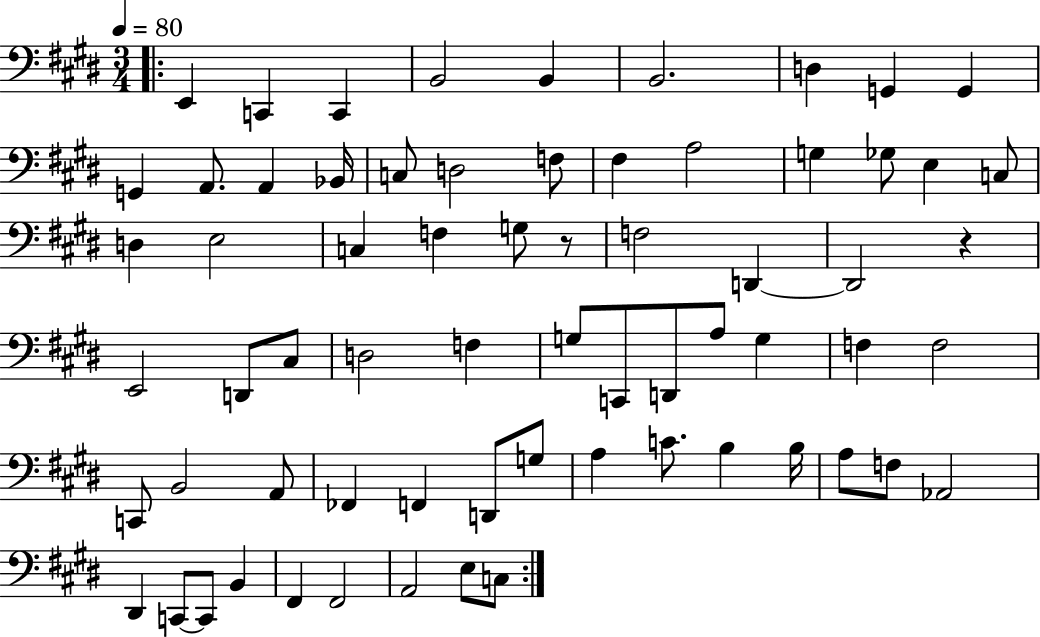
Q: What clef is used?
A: bass